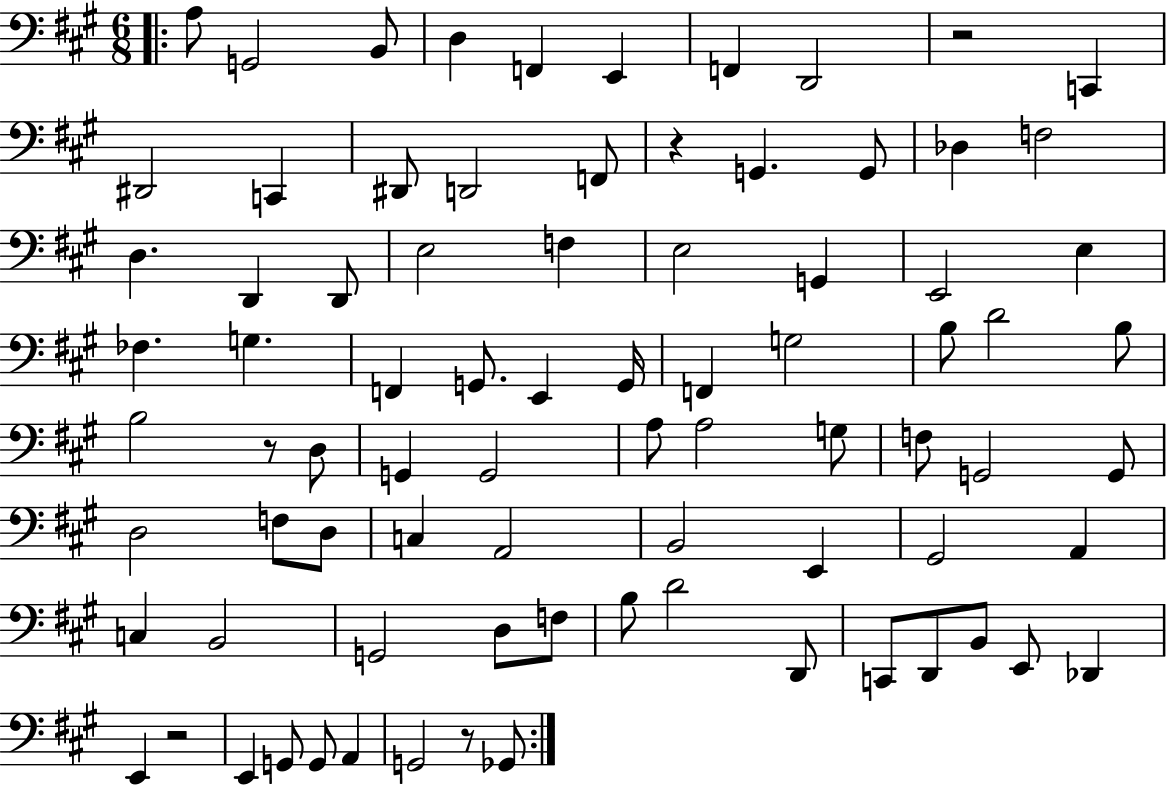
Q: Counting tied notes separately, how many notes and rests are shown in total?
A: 82